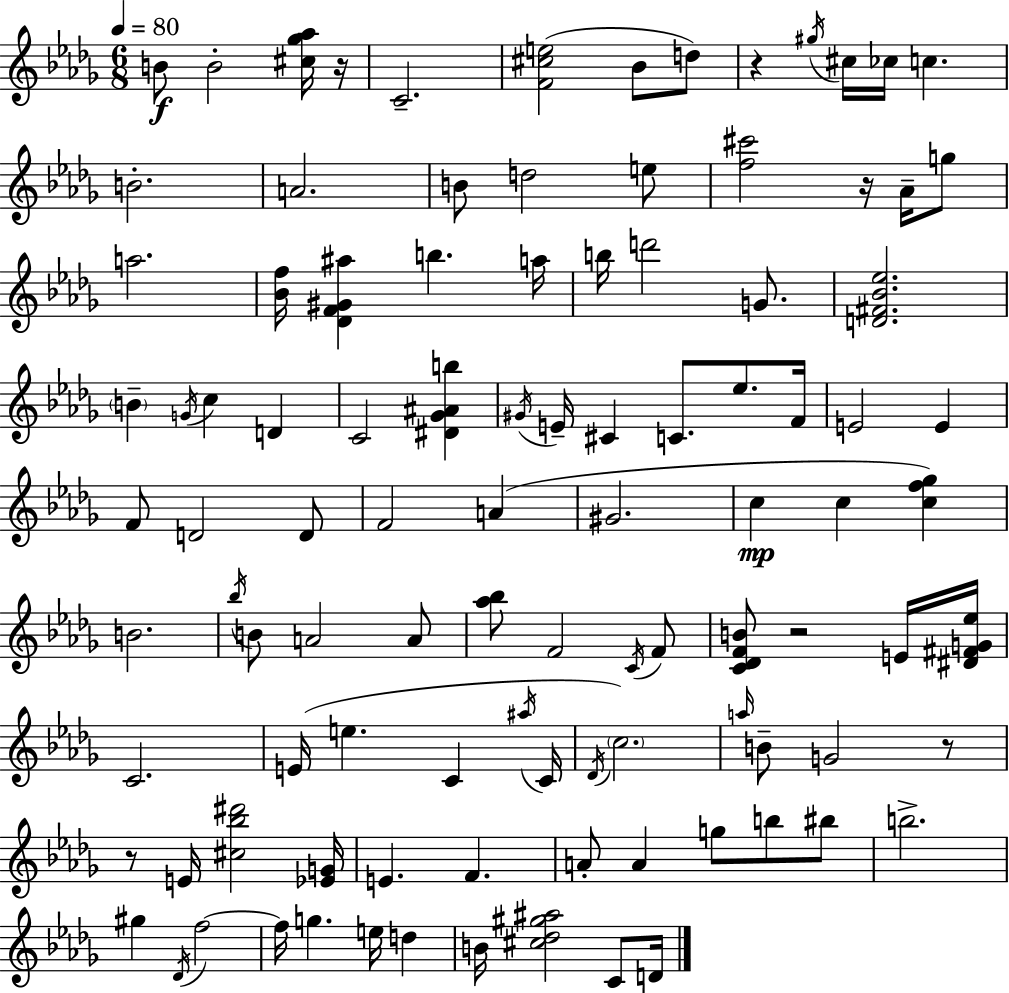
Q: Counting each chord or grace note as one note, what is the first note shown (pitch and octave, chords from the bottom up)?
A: B4